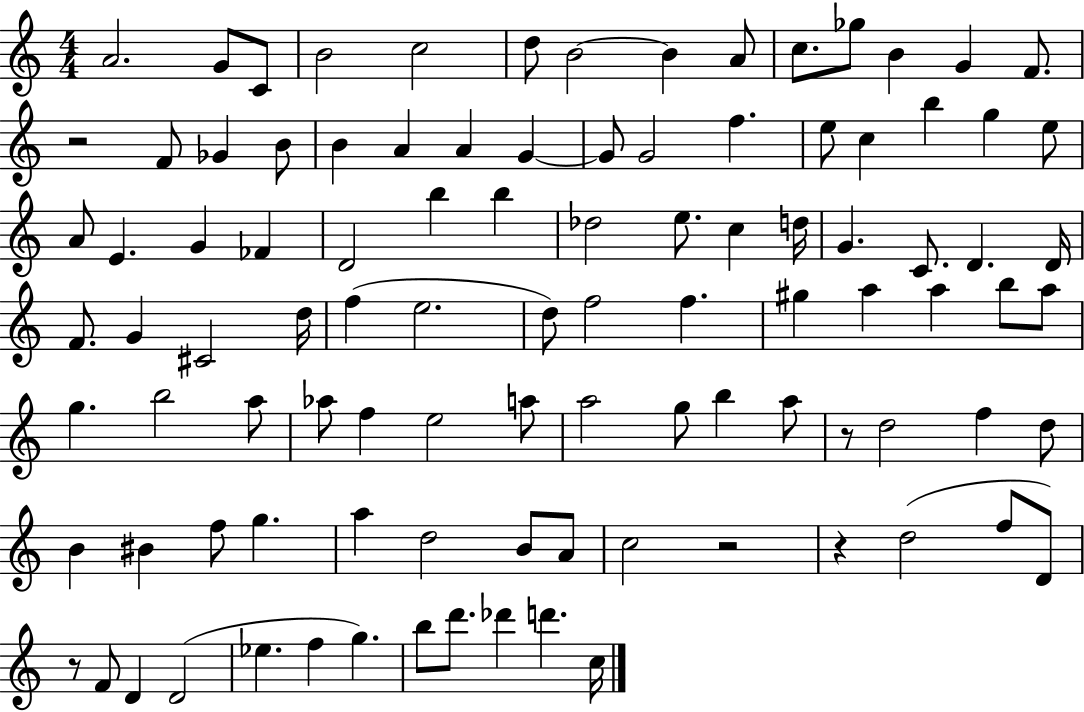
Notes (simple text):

A4/h. G4/e C4/e B4/h C5/h D5/e B4/h B4/q A4/e C5/e. Gb5/e B4/q G4/q F4/e. R/h F4/e Gb4/q B4/e B4/q A4/q A4/q G4/q G4/e G4/h F5/q. E5/e C5/q B5/q G5/q E5/e A4/e E4/q. G4/q Fb4/q D4/h B5/q B5/q Db5/h E5/e. C5/q D5/s G4/q. C4/e. D4/q. D4/s F4/e. G4/q C#4/h D5/s F5/q E5/h. D5/e F5/h F5/q. G#5/q A5/q A5/q B5/e A5/e G5/q. B5/h A5/e Ab5/e F5/q E5/h A5/e A5/h G5/e B5/q A5/e R/e D5/h F5/q D5/e B4/q B#4/q F5/e G5/q. A5/q D5/h B4/e A4/e C5/h R/h R/q D5/h F5/e D4/e R/e F4/e D4/q D4/h Eb5/q. F5/q G5/q. B5/e D6/e. Db6/q D6/q. C5/s